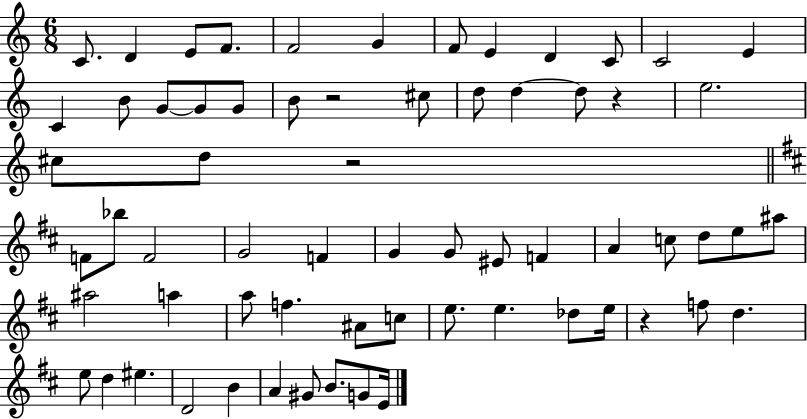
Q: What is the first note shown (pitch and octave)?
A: C4